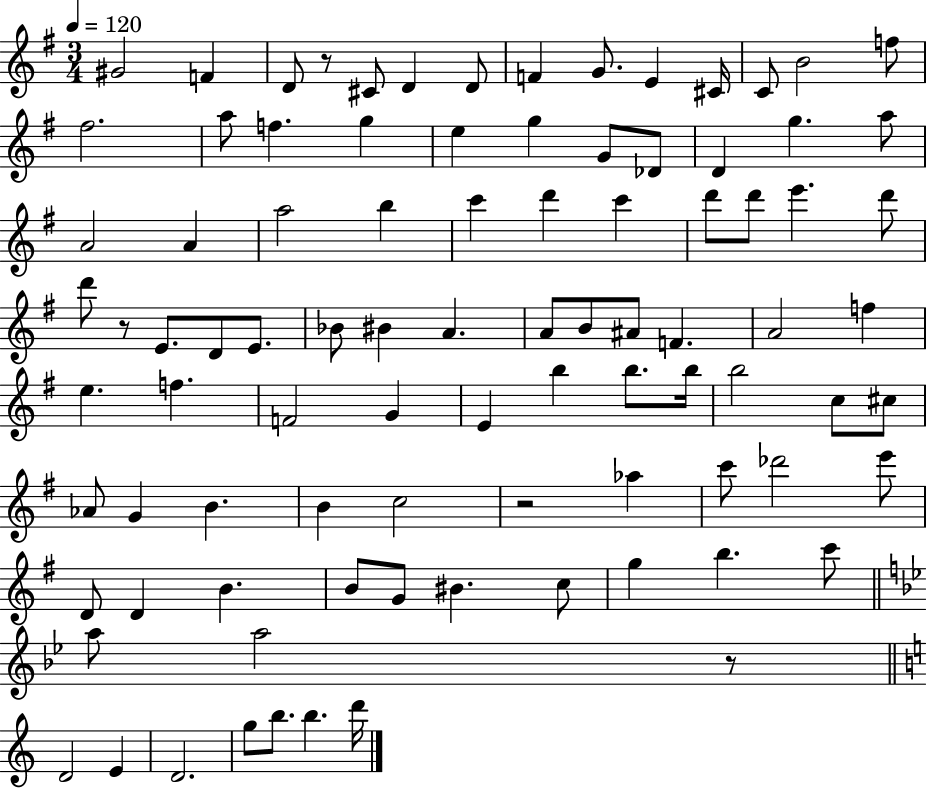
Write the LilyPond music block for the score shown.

{
  \clef treble
  \numericTimeSignature
  \time 3/4
  \key g \major
  \tempo 4 = 120
  gis'2 f'4 | d'8 r8 cis'8 d'4 d'8 | f'4 g'8. e'4 cis'16 | c'8 b'2 f''8 | \break fis''2. | a''8 f''4. g''4 | e''4 g''4 g'8 des'8 | d'4 g''4. a''8 | \break a'2 a'4 | a''2 b''4 | c'''4 d'''4 c'''4 | d'''8 d'''8 e'''4. d'''8 | \break d'''8 r8 e'8. d'8 e'8. | bes'8 bis'4 a'4. | a'8 b'8 ais'8 f'4. | a'2 f''4 | \break e''4. f''4. | f'2 g'4 | e'4 b''4 b''8. b''16 | b''2 c''8 cis''8 | \break aes'8 g'4 b'4. | b'4 c''2 | r2 aes''4 | c'''8 des'''2 e'''8 | \break d'8 d'4 b'4. | b'8 g'8 bis'4. c''8 | g''4 b''4. c'''8 | \bar "||" \break \key g \minor a''8 a''2 r8 | \bar "||" \break \key c \major d'2 e'4 | d'2. | g''8 b''8. b''4. d'''16 | \bar "|."
}